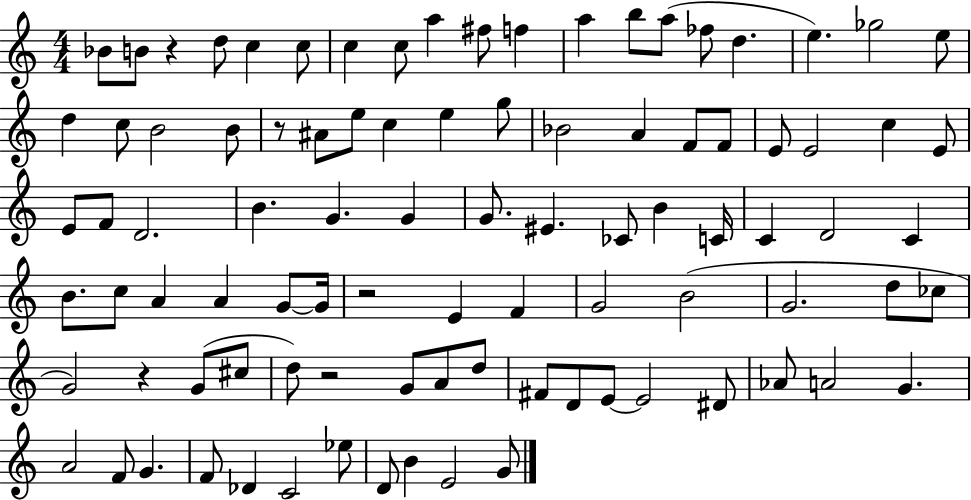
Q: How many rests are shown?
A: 5